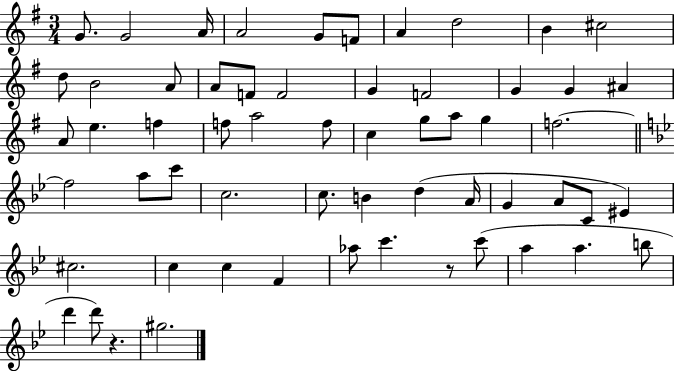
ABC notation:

X:1
T:
M:3/4
L:1/8
K:G
G3/2 G4 A/2 | A4 G =F | A2 d4 | B2 ^c4 |
d B4 A | A =F =F4 | G2 =F4 | G2 G2 ^A2 |
A e3 =f2 | =f a4 =f | c2 g a g2 | =f6- ||
K:Bb
f4 a c' | c6 | c3/2 =B2 (d2 A/2 | G2 A C ^E2) |
^c6 | c2 c2 F2 | _a c'3 z (c' | a2 a3 =b |
d'2 d') z3 | ^g6 |]